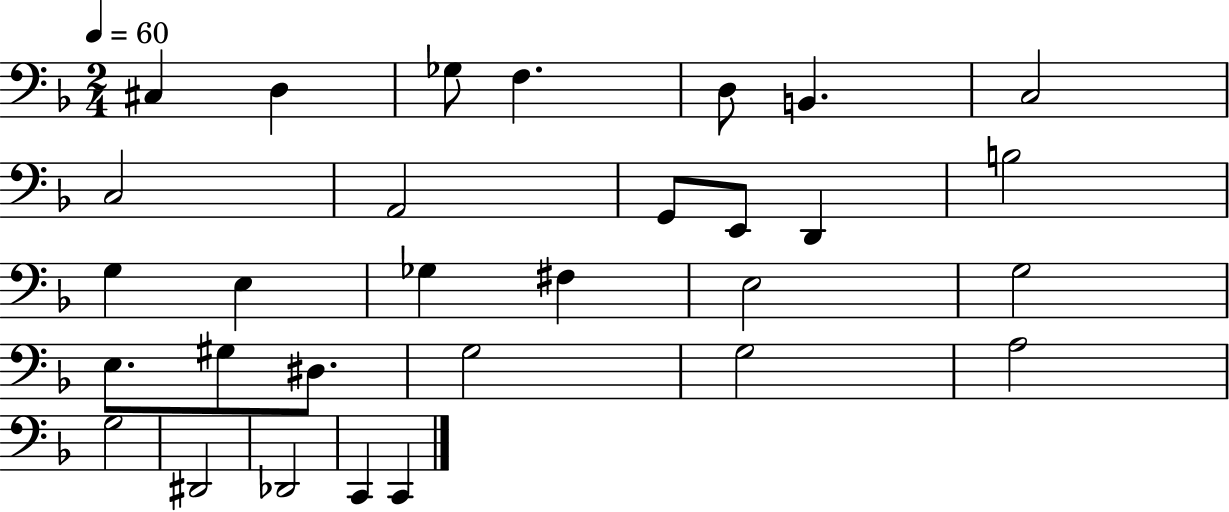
C#3/q D3/q Gb3/e F3/q. D3/e B2/q. C3/h C3/h A2/h G2/e E2/e D2/q B3/h G3/q E3/q Gb3/q F#3/q E3/h G3/h E3/e. G#3/e D#3/e. G3/h G3/h A3/h G3/h D#2/h Db2/h C2/q C2/q